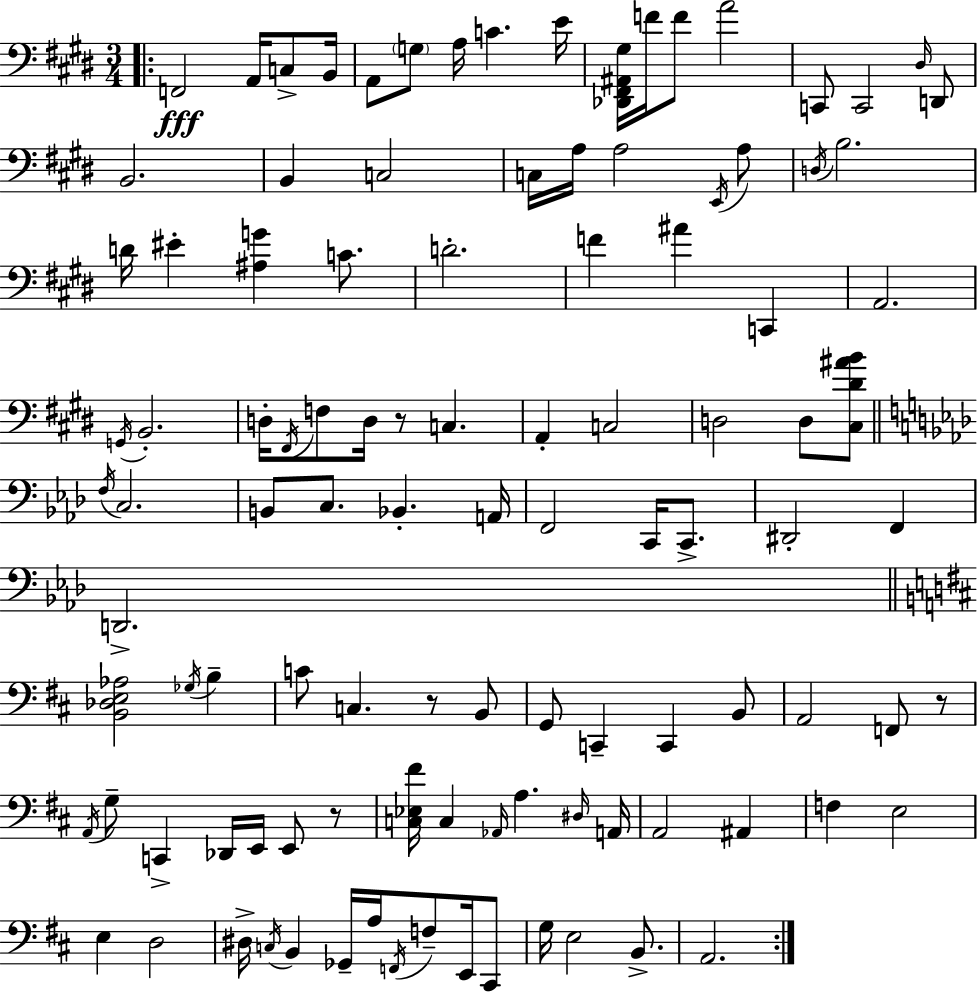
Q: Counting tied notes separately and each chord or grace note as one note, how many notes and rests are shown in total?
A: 107